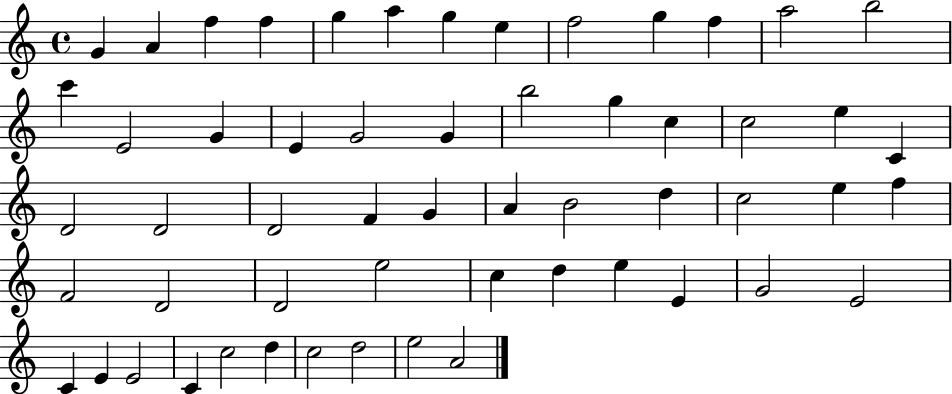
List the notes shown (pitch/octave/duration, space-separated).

G4/q A4/q F5/q F5/q G5/q A5/q G5/q E5/q F5/h G5/q F5/q A5/h B5/h C6/q E4/h G4/q E4/q G4/h G4/q B5/h G5/q C5/q C5/h E5/q C4/q D4/h D4/h D4/h F4/q G4/q A4/q B4/h D5/q C5/h E5/q F5/q F4/h D4/h D4/h E5/h C5/q D5/q E5/q E4/q G4/h E4/h C4/q E4/q E4/h C4/q C5/h D5/q C5/h D5/h E5/h A4/h